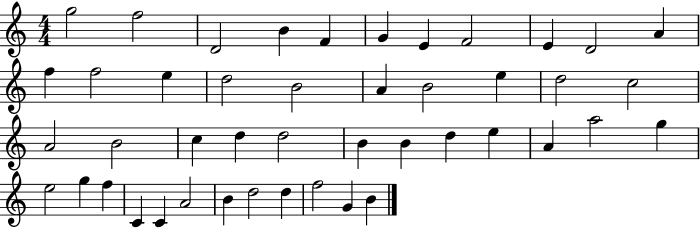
{
  \clef treble
  \numericTimeSignature
  \time 4/4
  \key c \major
  g''2 f''2 | d'2 b'4 f'4 | g'4 e'4 f'2 | e'4 d'2 a'4 | \break f''4 f''2 e''4 | d''2 b'2 | a'4 b'2 e''4 | d''2 c''2 | \break a'2 b'2 | c''4 d''4 d''2 | b'4 b'4 d''4 e''4 | a'4 a''2 g''4 | \break e''2 g''4 f''4 | c'4 c'4 a'2 | b'4 d''2 d''4 | f''2 g'4 b'4 | \break \bar "|."
}